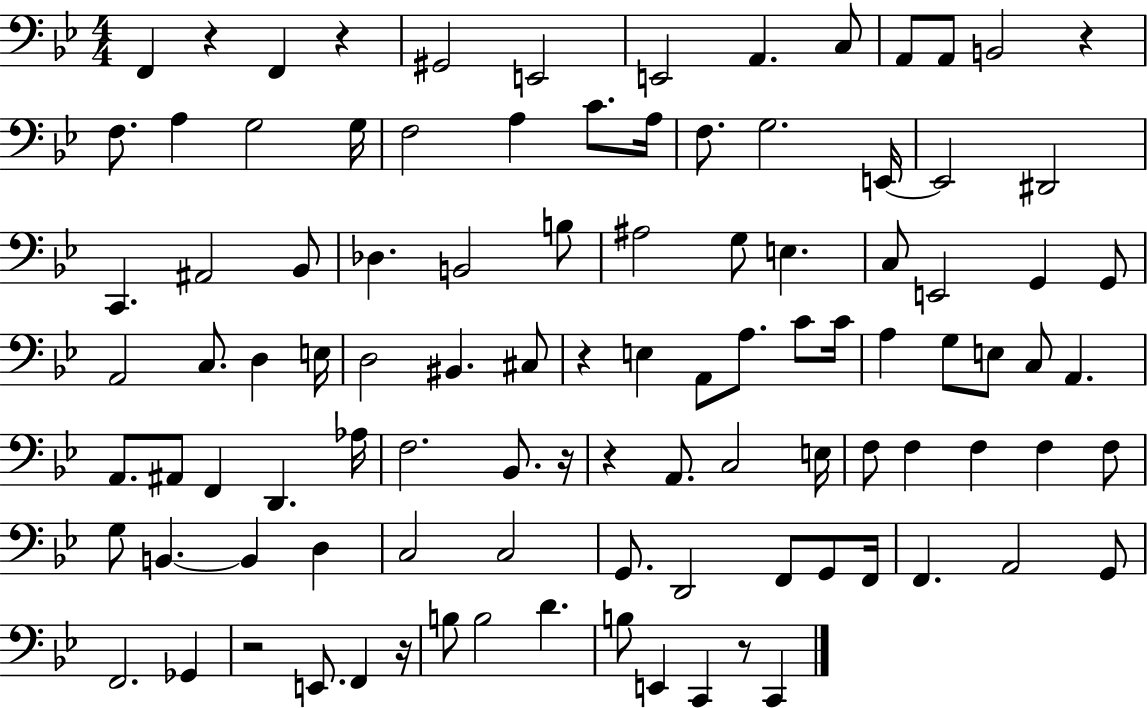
{
  \clef bass
  \numericTimeSignature
  \time 4/4
  \key bes \major
  f,4 r4 f,4 r4 | gis,2 e,2 | e,2 a,4. c8 | a,8 a,8 b,2 r4 | \break f8. a4 g2 g16 | f2 a4 c'8. a16 | f8. g2. e,16~ | e,2 dis,2 | \break c,4. ais,2 bes,8 | des4. b,2 b8 | ais2 g8 e4. | c8 e,2 g,4 g,8 | \break a,2 c8. d4 e16 | d2 bis,4. cis8 | r4 e4 a,8 a8. c'8 c'16 | a4 g8 e8 c8 a,4. | \break a,8. ais,8 f,4 d,4. aes16 | f2. bes,8. r16 | r4 a,8. c2 e16 | f8 f4 f4 f4 f8 | \break g8 b,4.~ b,4 d4 | c2 c2 | g,8. d,2 f,8 g,8 f,16 | f,4. a,2 g,8 | \break f,2. ges,4 | r2 e,8. f,4 r16 | b8 b2 d'4. | b8 e,4 c,4 r8 c,4 | \break \bar "|."
}